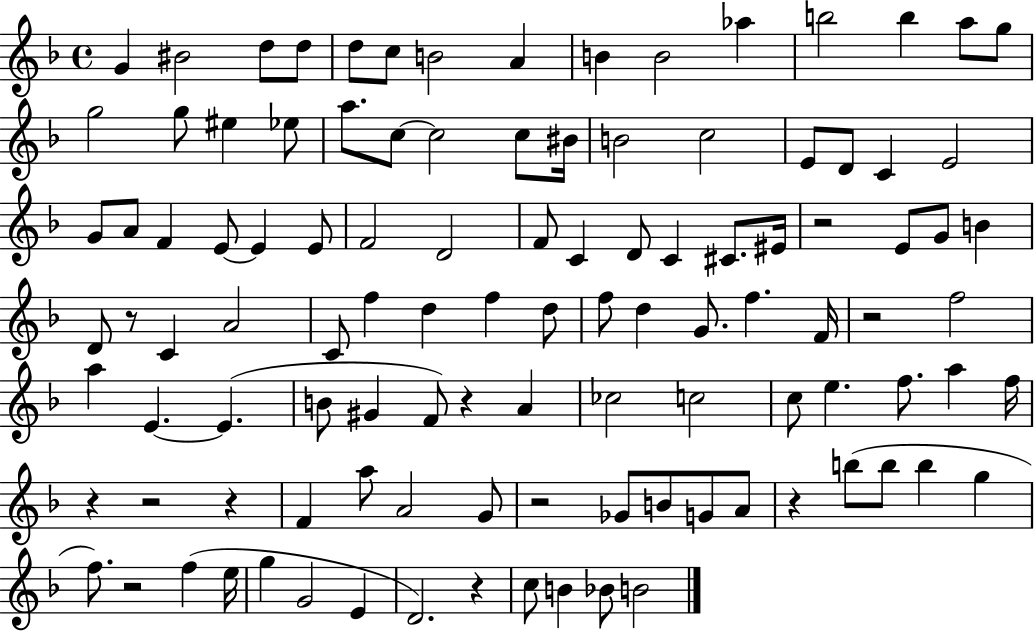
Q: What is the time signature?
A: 4/4